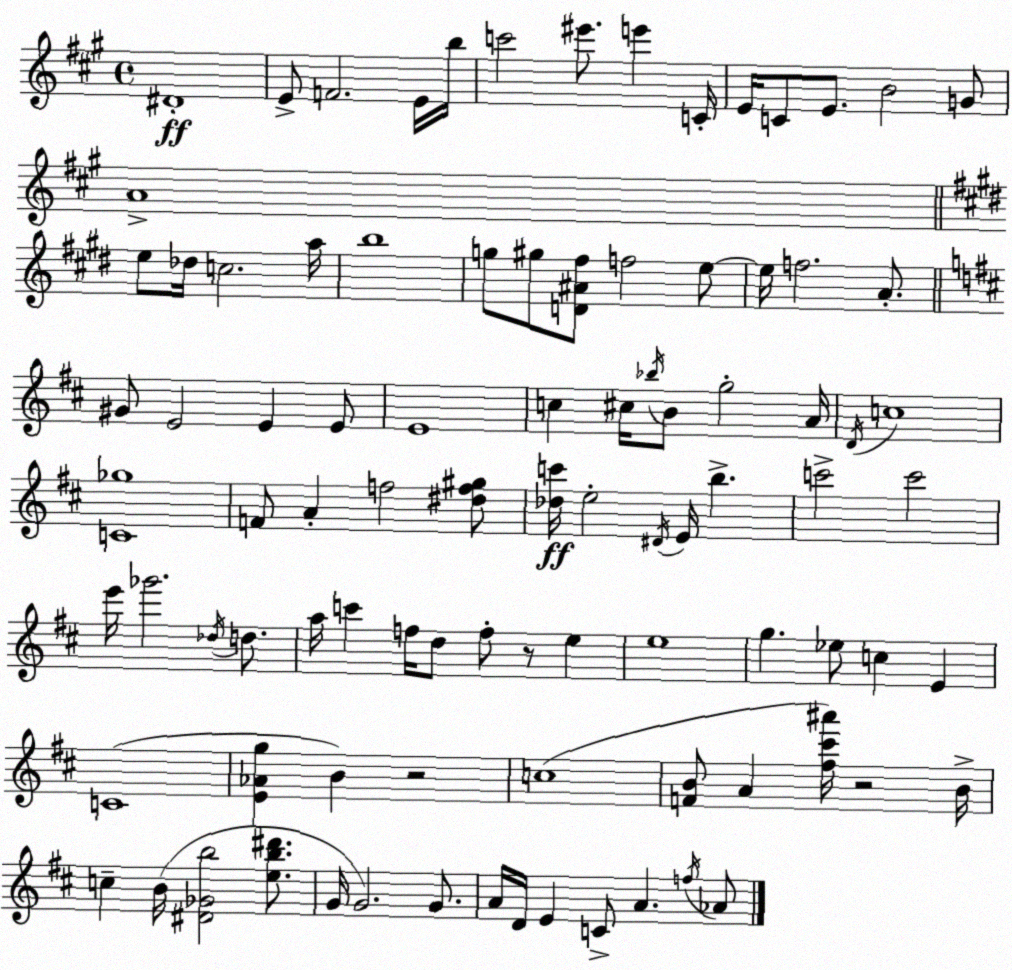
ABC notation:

X:1
T:
M:C
L:1/8
K:A
!ff!.^D8 | !accent!E =F6 E/2 b/2 | =c'4 ^e'3/2 =e'2 .=C/2 | E/2 =C E3/2 B4 =G |
!accent!A8 ||
K:E
e _d/2 =c6 a/2 | b8 | =g ^g [=D^Af] =f4 e- | e/2 =f6 .A3/2 ||
K:Bm
^G E4 E2 E | E8 | =c2 ^c/2 {/_b/2} =B .g4 A/2 | {/D/2} =c8 |
[=C_g]8 | =F .A2 =f4 [^d=f^g] | !ff![_d=c']/2 .e4 {/^D/2} E/2 !accent!b3 | !accent!=c'4 =c'4 |
e'/2 _g'6 {/_d/2} =d3/2 | a/2 =c'2 =f/2 d .=f z e2 | e8 | g3 _e =c2 =E2 |
(=C8 | [E_Ag]2 B2) z4 | (=c8 | [=FB] A2 [^fc'^a']/2) z4 !accent!B/2 |
!tenuto!=c2 (B/2 [^D_Gb]4 [eb^d']3/2 | G/2 G6) G3/2 | A/2 D/2 E2 !accent!=C A3 {/=f/2} _A |]